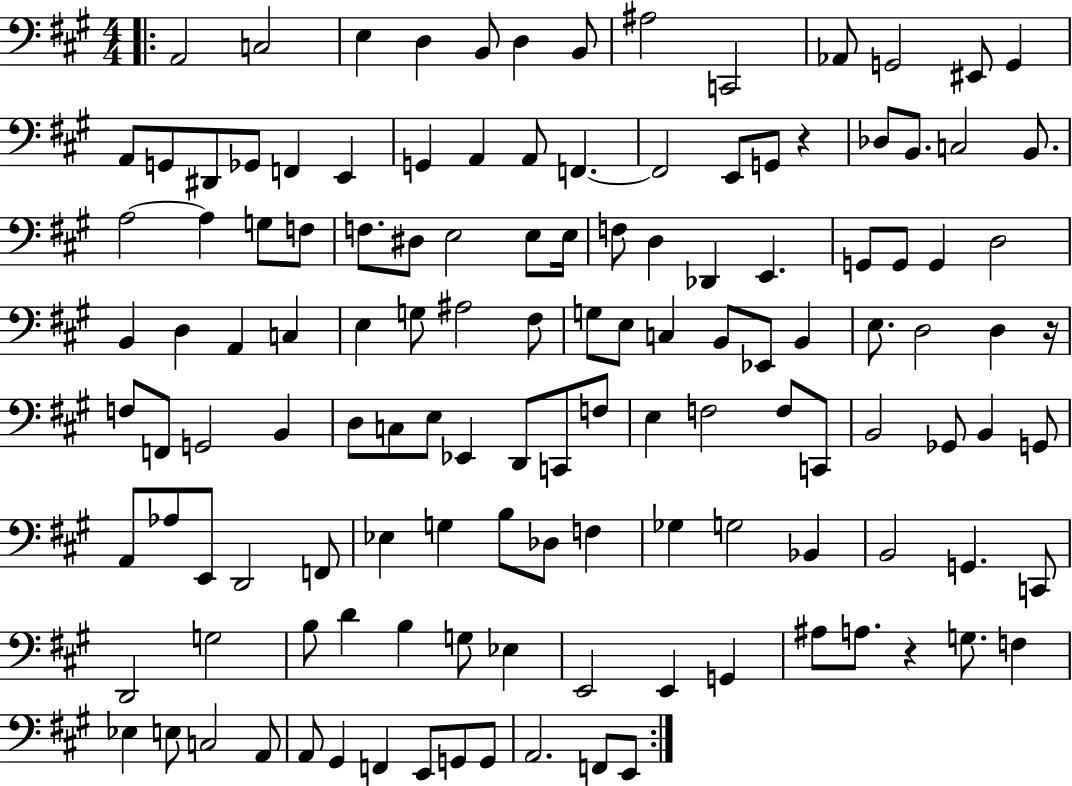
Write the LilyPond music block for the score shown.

{
  \clef bass
  \numericTimeSignature
  \time 4/4
  \key a \major
  \repeat volta 2 { \bar ".|:" a,2 c2 | e4 d4 b,8 d4 b,8 | ais2 c,2 | aes,8 g,2 eis,8 g,4 | \break a,8 g,8 dis,8 ges,8 f,4 e,4 | g,4 a,4 a,8 f,4.~ | f,2 e,8 g,8 r4 | des8 b,8. c2 b,8. | \break a2~ a4 g8 f8 | f8. dis8 e2 e8 e16 | f8 d4 des,4 e,4. | g,8 g,8 g,4 d2 | \break b,4 d4 a,4 c4 | e4 g8 ais2 fis8 | g8 e8 c4 b,8 ees,8 b,4 | e8. d2 d4 r16 | \break f8 f,8 g,2 b,4 | d8 c8 e8 ees,4 d,8 c,8 f8 | e4 f2 f8 c,8 | b,2 ges,8 b,4 g,8 | \break a,8 aes8 e,8 d,2 f,8 | ees4 g4 b8 des8 f4 | ges4 g2 bes,4 | b,2 g,4. c,8 | \break d,2 g2 | b8 d'4 b4 g8 ees4 | e,2 e,4 g,4 | ais8 a8. r4 g8. f4 | \break ees4 e8 c2 a,8 | a,8 gis,4 f,4 e,8 g,8 g,8 | a,2. f,8 e,8 | }
}